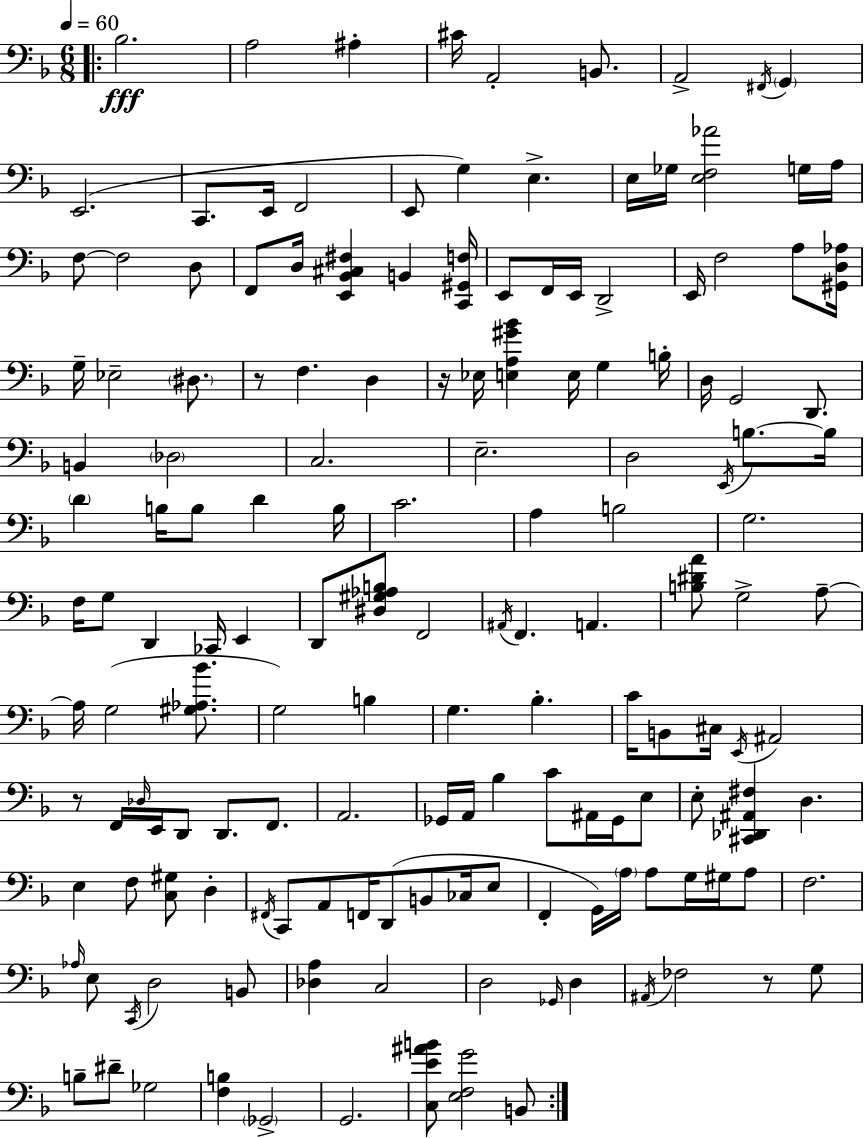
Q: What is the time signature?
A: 6/8